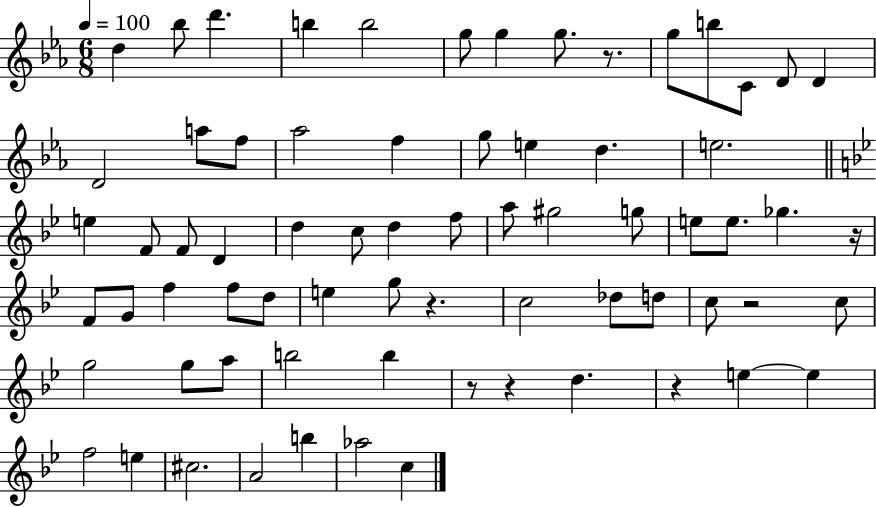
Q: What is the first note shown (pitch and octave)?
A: D5